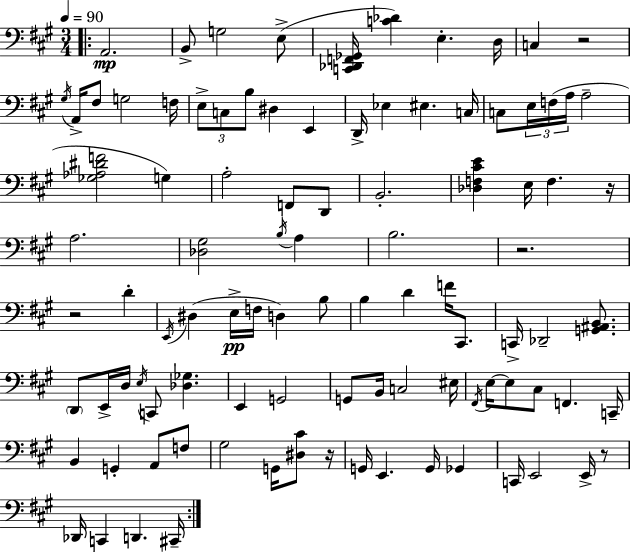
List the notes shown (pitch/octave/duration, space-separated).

A2/h. B2/e G3/h E3/e [C2,Db2,F2,Gb2]/s [C4,Db4]/q E3/q. D3/s C3/q R/h {G#3/s} A2/s F#3/e G3/h F3/s 3(E3/e C3/e B3/e) D#3/q E2/q D2/s Eb3/q E#3/q. C3/s C3/e 3(E3/s F3/s A3/s) A3/h [Gb3,Ab3,D#4,F4]/h G3/q A3/h F2/e D2/e B2/h. [Db3,F3,C#4,E4]/q E3/s F3/q. R/s A3/h. [Db3,G#3]/h {B3/s} A3/q B3/h. R/h. R/h D4/q {E2/s} D#3/q E3/s F3/s D3/q B3/e B3/q D4/q F4/s C#2/e. C2/s Db2/h [G2,A#2,B2]/e. D2/e E2/s D3/s {E3/s} C2/e [Db3,Gb3]/q. E2/q G2/h G2/e B2/s C3/h E#3/s {F#2/s} E3/s E3/e C#3/e F2/q. C2/s B2/q G2/q A2/e F3/e G#3/h G2/s [D#3,C#4]/e R/s G2/s E2/q. G2/s Gb2/q C2/s E2/h E2/s R/e Db2/s C2/q D2/q. C#2/s